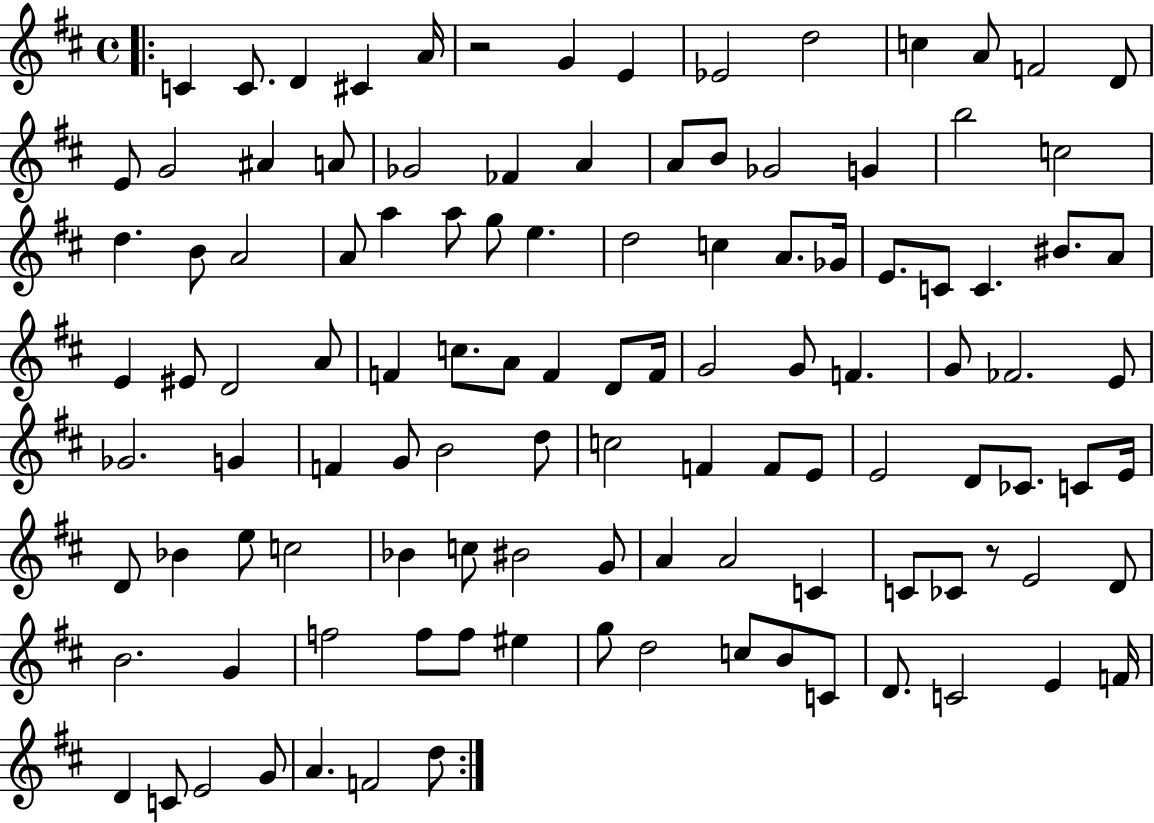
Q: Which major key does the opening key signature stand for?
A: D major